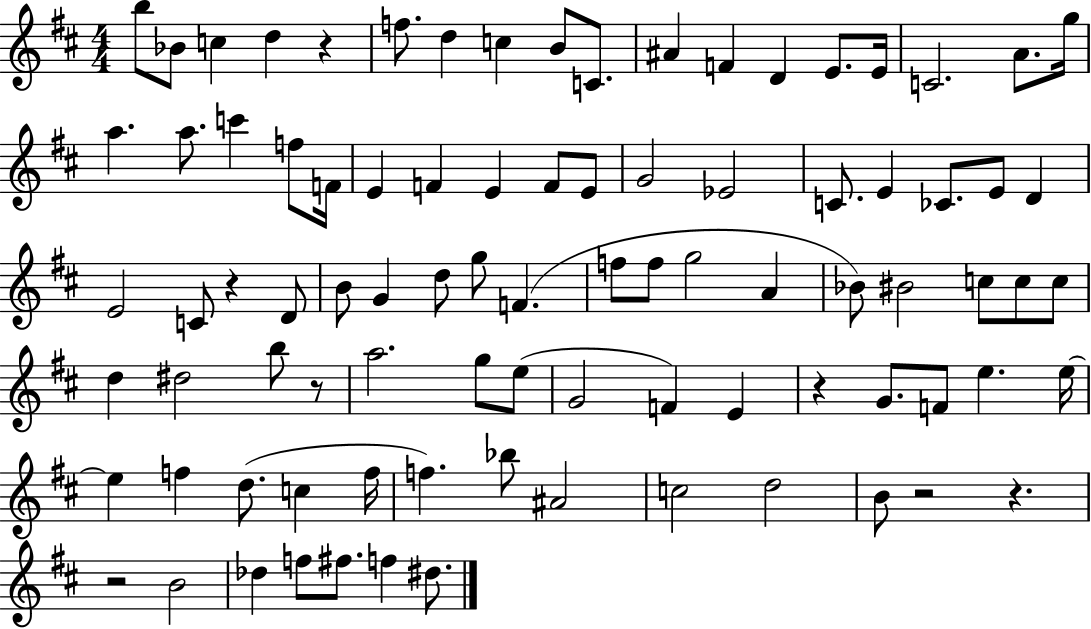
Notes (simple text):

B5/e Bb4/e C5/q D5/q R/q F5/e. D5/q C5/q B4/e C4/e. A#4/q F4/q D4/q E4/e. E4/s C4/h. A4/e. G5/s A5/q. A5/e. C6/q F5/e F4/s E4/q F4/q E4/q F4/e E4/e G4/h Eb4/h C4/e. E4/q Cb4/e. E4/e D4/q E4/h C4/e R/q D4/e B4/e G4/q D5/e G5/e F4/q. F5/e F5/e G5/h A4/q Bb4/e B#4/h C5/e C5/e C5/e D5/q D#5/h B5/e R/e A5/h. G5/e E5/e G4/h F4/q E4/q R/q G4/e. F4/e E5/q. E5/s E5/q F5/q D5/e. C5/q F5/s F5/q. Bb5/e A#4/h C5/h D5/h B4/e R/h R/q. R/h B4/h Db5/q F5/e F#5/e. F5/q D#5/e.